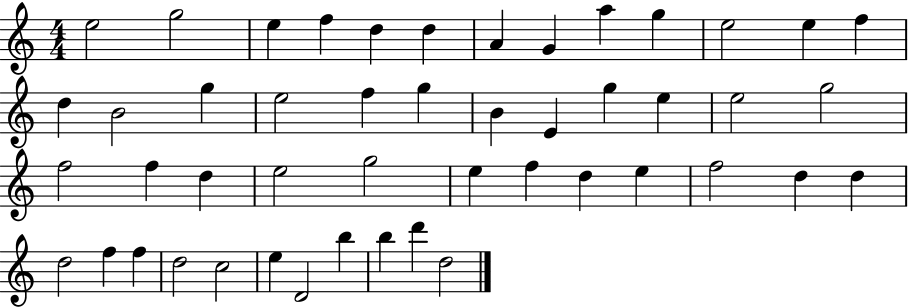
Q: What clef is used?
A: treble